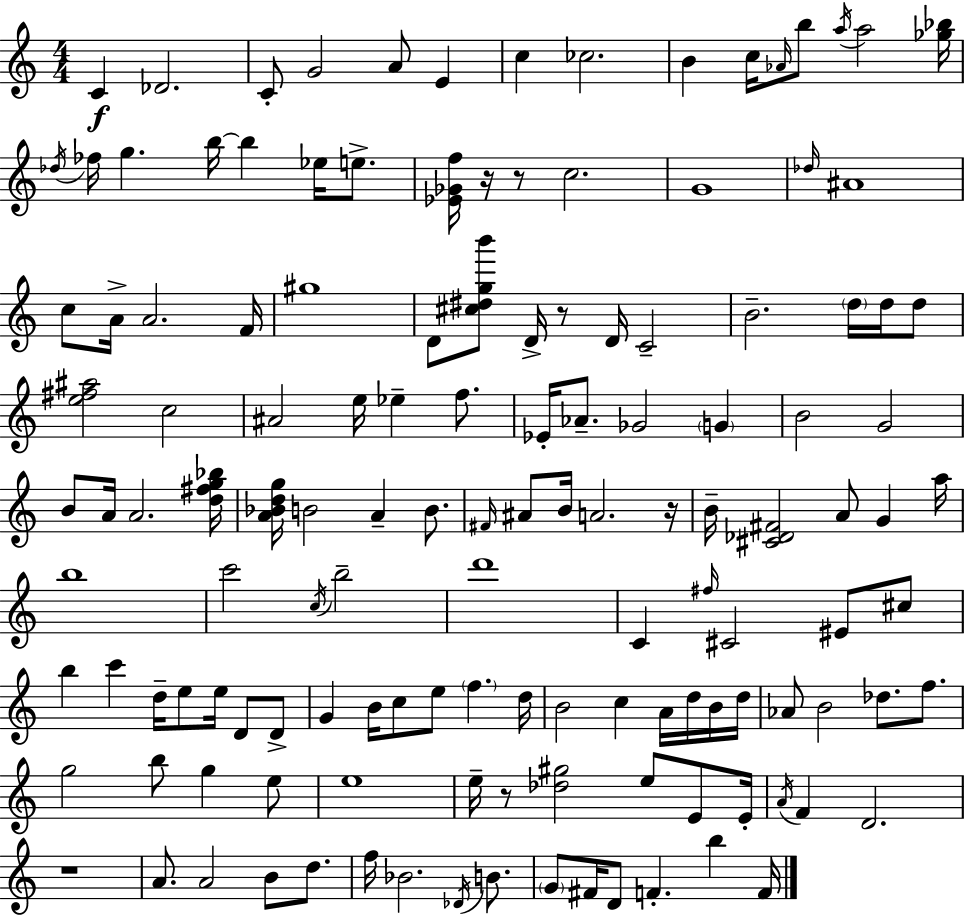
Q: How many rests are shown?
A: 6